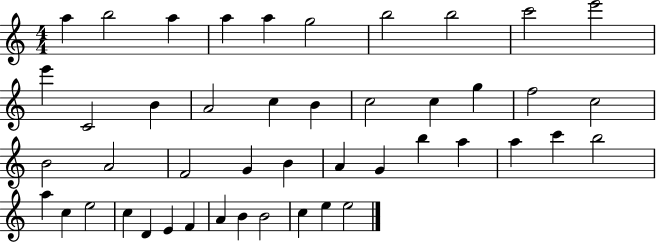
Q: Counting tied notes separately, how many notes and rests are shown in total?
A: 46